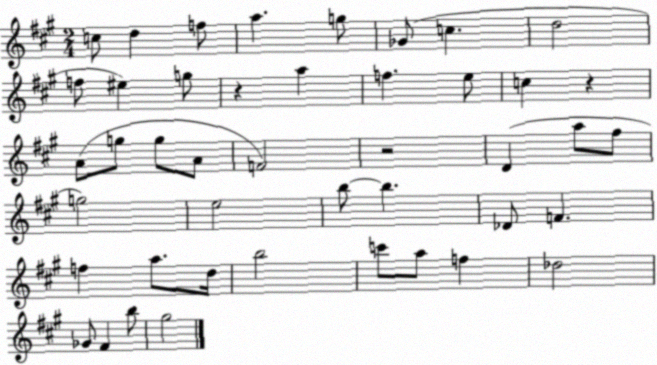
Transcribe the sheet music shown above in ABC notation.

X:1
T:
M:2/4
L:1/8
K:A
=c d2 =f | a3 =g | (_G =c3 | d4 |
=f ^e2) =g | z2 a2 | =f3 e | =c2 z2 |
(A =g =g A | =F4) | z4 | (D2 a f |
=g4) | e4 | b- b3 | _D =F3 |
=f2 a3/2 d/2 | b4 | =c' a =f2 | _d4 |
_G F2 b | g4 |]